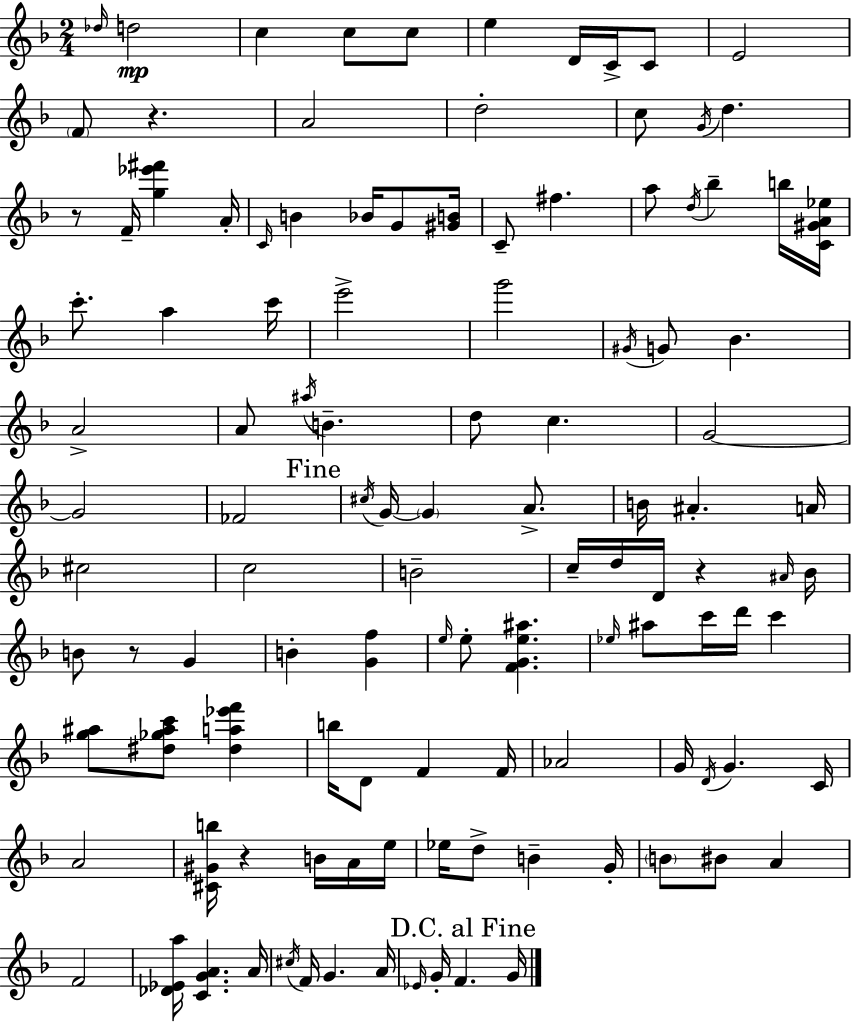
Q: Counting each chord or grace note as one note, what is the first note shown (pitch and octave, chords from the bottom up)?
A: Db5